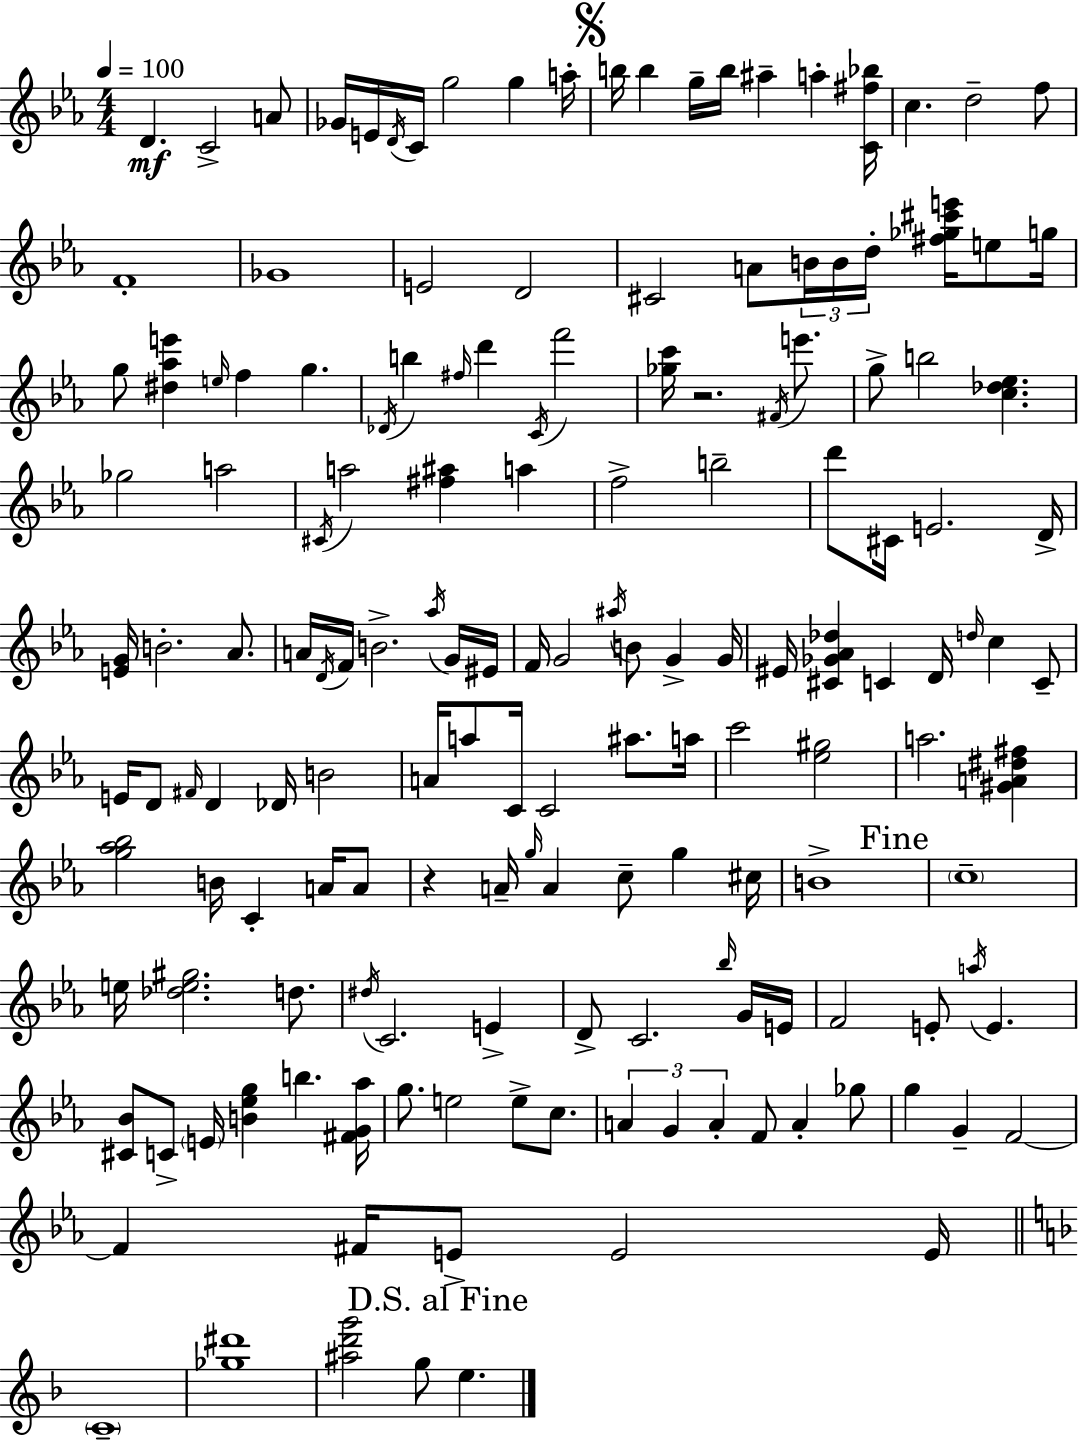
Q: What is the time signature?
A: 4/4